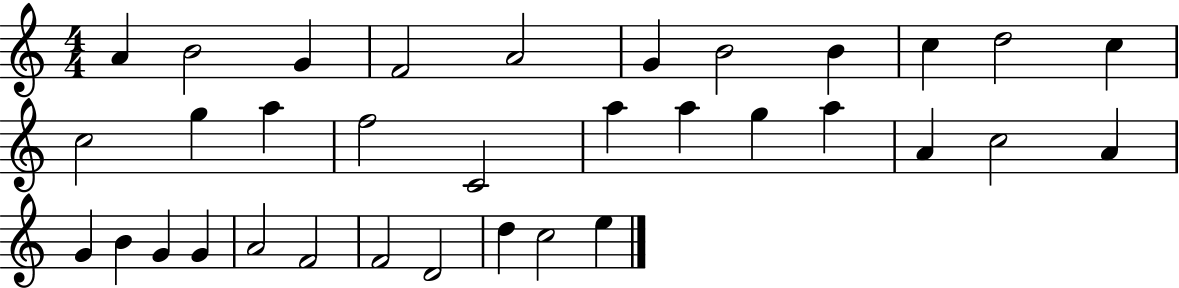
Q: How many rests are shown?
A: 0